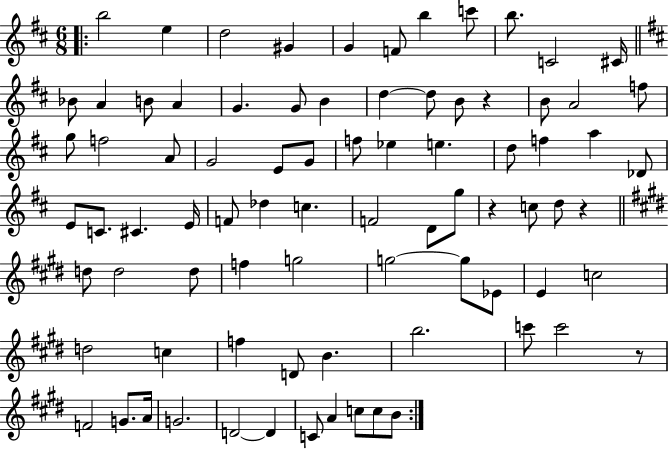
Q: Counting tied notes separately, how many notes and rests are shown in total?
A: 82